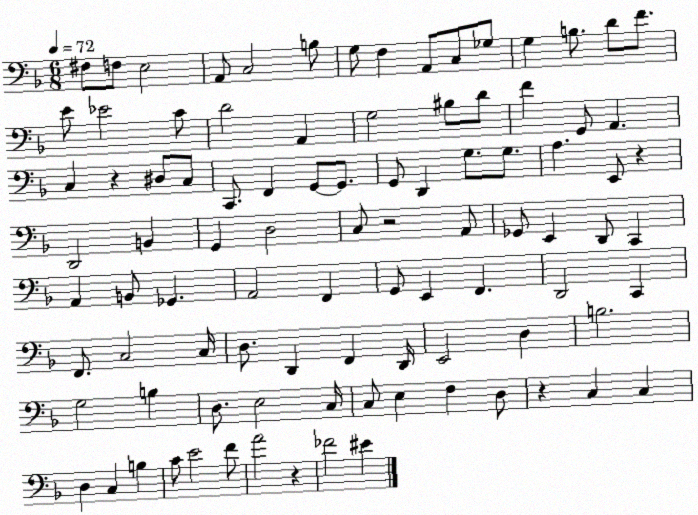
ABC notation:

X:1
T:
M:6/8
L:1/8
Q:1/4=72
K:F clef=bass
^F, =F, E,4 | A,, C,4 =B, | G, F,2 A,, C, _G, | G,2 =B,3/2 D F3/2 |
E _E4 C | D4 A,,2 | G,4 ^B, D | F2 G,, A,,3 |
C,2 z2 ^D, C, | C,,3/2 F,,2 G,,- G,,3/2 | G,, D,,2 G,3/2 G,3/2 | A,3 E,, z2 |
D,,4 =B,,2 | G,,2 D,4 | C, z4 A,, | _G,, E,,2 D,, C,,2 |
A,,2 =B,, _G,,3 | A,,4 F,,2 | G,, E,,2 F,,3 | D,,4 C,,2 |
F,,3/2 C,4 C,/2 | D,3/2 D,,2 F,,2 D,,/2 | E,,4 D,2 | =B,6 |
G,4 =B,2 | D,3/2 E,4 C,/2 | C, E,2 F,2 D, | z2 C,2 C,2 |
D,2 C,2 =B,2 | C E4 F | A4 z2 | _F4 ^E2 |]